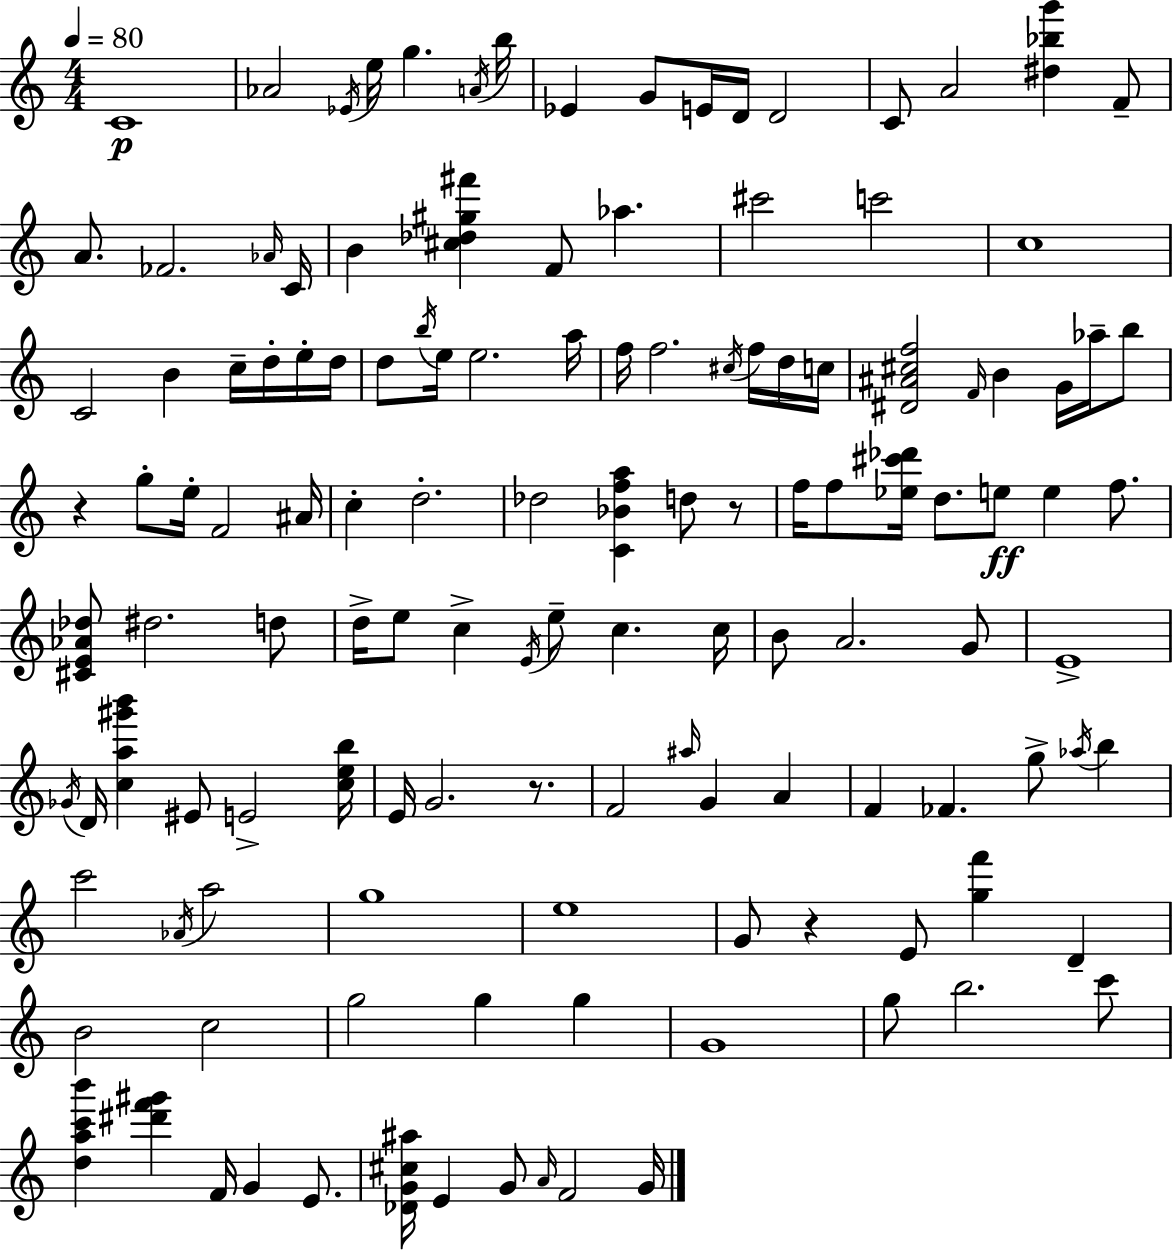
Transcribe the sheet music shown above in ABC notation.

X:1
T:
M:4/4
L:1/8
Q:1/4=80
K:C
!p!C8 | _A4 {/_E/2} =e/2 g3 {/=A/2} b/2 | _E2 G =E/2 D/2 D4 | C A4 [^d_bg']2 !tenuto!F |
A3/2 _F6 {_A/2} C/2 | B2 [^c_d^g^f']2 =F _a3 | ^c'4 =c'4 | c8 |
C4 B2 !tenuto!c/2 .d/2 .e/2 d/2 | d {/b/2} e/2 e6 a/2 | f/2 f6 {/^c/2} f/2 d/2 =c/2 | [^D^A^cf]4 {F/2} B2 G/2 !tenuto!_a/2 b |
z2 .g .e/2 F4 ^A/2 | .c2 .d6 | _d4 [C_Bfa]2 =d z | f/2 f [_e^c'_d']/2 =d3/2 !ff!=e =e2 f3/2 |
[^CE_A_d] ^d6 =d | !accent!d/2 e !accent!c2 {/E/2} !tenuto!e c3 c/2 | B A6 G | !accent!E8 |
{/_G/2} D/2 [ca^g'b']2 ^E !accent!=E4 [c=eb]/2 | E/2 G6 z3/2 | F4 {^a/2} G2 =A2 | F2 _F3 !accent!g {/_a/2} b2 |
c'4 {/_A/2} =a4 | g8 | e8 | G z2 E [gf']2 !tenuto!D2 |
B4 c4 | g4 g2 g2 | G8 | g b6 c' |
[dac'b']2 [^d'f'^g']2 F/2 =G2 E3/2 | [_DG^c^a]/2 E2 G {=A/2} F4 G/2 |]